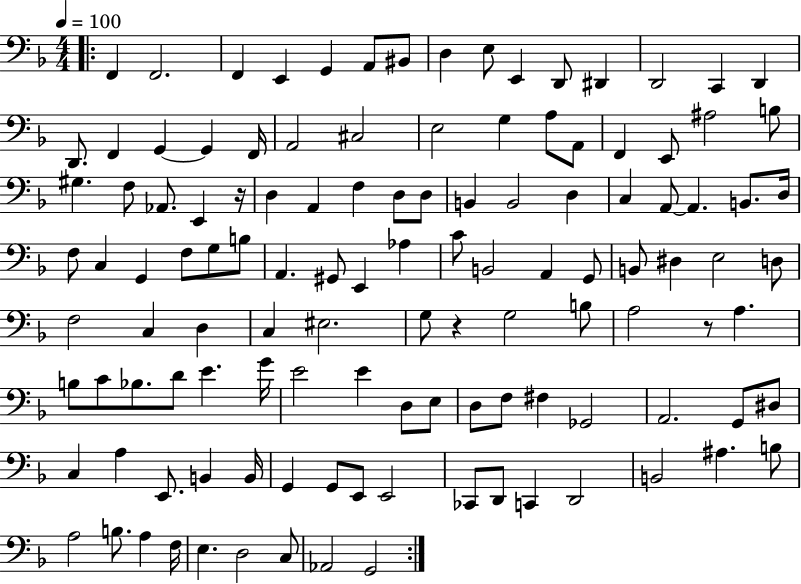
{
  \clef bass
  \numericTimeSignature
  \time 4/4
  \key f \major
  \tempo 4 = 100
  \repeat volta 2 { \bar ".|:" f,4 f,2. | f,4 e,4 g,4 a,8 bis,8 | d4 e8 e,4 d,8 dis,4 | d,2 c,4 d,4 | \break d,8. f,4 g,4~ g,4 f,16 | a,2 cis2 | e2 g4 a8 a,8 | f,4 e,8 ais2 b8 | \break gis4. f8 aes,8. e,4 r16 | d4 a,4 f4 d8 d8 | b,4 b,2 d4 | c4 a,8~ a,4. b,8. d16 | \break f8 c4 g,4 f8 g8 b8 | a,4. gis,8 e,4 aes4 | c'8 b,2 a,4 g,8 | b,8 dis4 e2 d8 | \break f2 c4 d4 | c4 eis2. | g8 r4 g2 b8 | a2 r8 a4. | \break b8 c'8 bes8. d'8 e'4. g'16 | e'2 e'4 d8 e8 | d8 f8 fis4 ges,2 | a,2. g,8 dis8 | \break c4 a4 e,8. b,4 b,16 | g,4 g,8 e,8 e,2 | ces,8 d,8 c,4 d,2 | b,2 ais4. b8 | \break a2 b8. a4 f16 | e4. d2 c8 | aes,2 g,2 | }
}